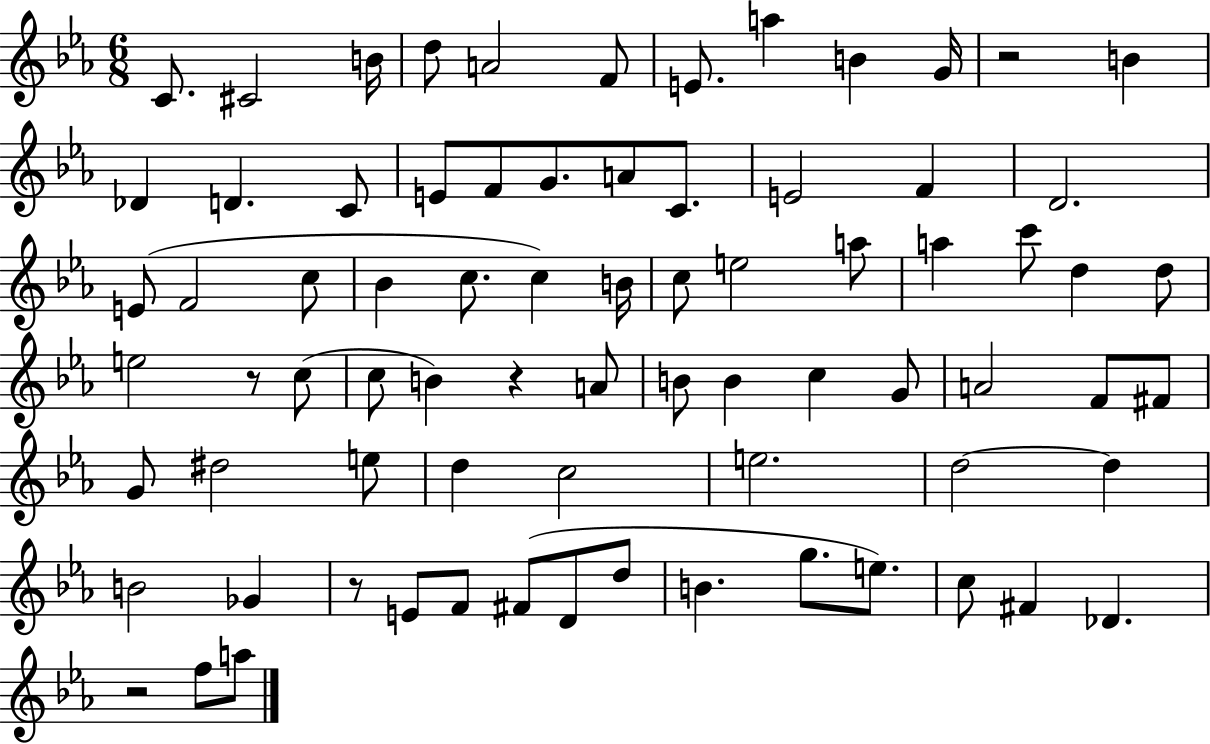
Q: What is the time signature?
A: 6/8